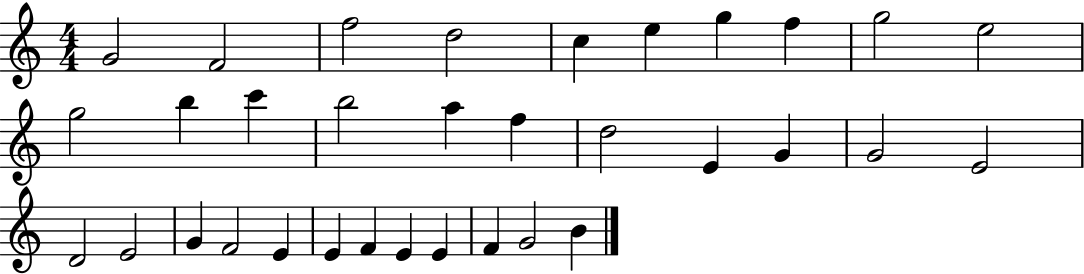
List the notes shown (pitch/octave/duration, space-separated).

G4/h F4/h F5/h D5/h C5/q E5/q G5/q F5/q G5/h E5/h G5/h B5/q C6/q B5/h A5/q F5/q D5/h E4/q G4/q G4/h E4/h D4/h E4/h G4/q F4/h E4/q E4/q F4/q E4/q E4/q F4/q G4/h B4/q